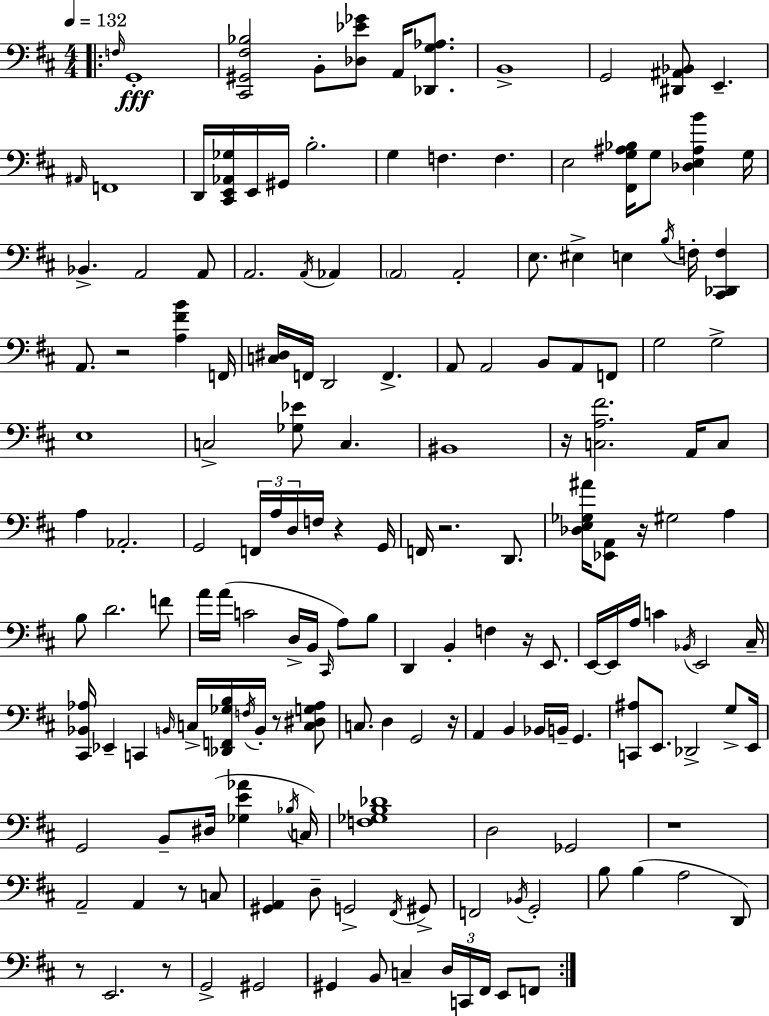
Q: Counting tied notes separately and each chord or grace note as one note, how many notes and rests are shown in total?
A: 167